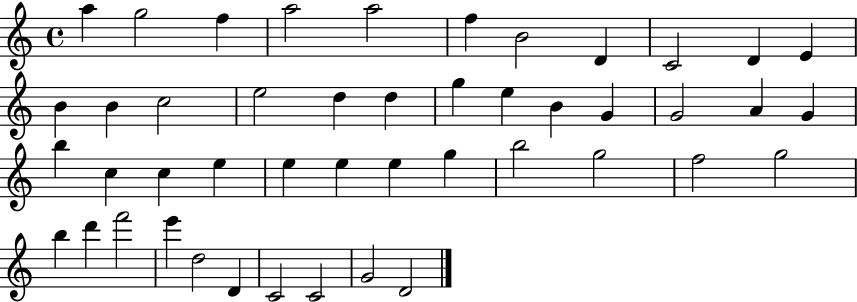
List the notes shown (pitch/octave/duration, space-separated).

A5/q G5/h F5/q A5/h A5/h F5/q B4/h D4/q C4/h D4/q E4/q B4/q B4/q C5/h E5/h D5/q D5/q G5/q E5/q B4/q G4/q G4/h A4/q G4/q B5/q C5/q C5/q E5/q E5/q E5/q E5/q G5/q B5/h G5/h F5/h G5/h B5/q D6/q F6/h E6/q D5/h D4/q C4/h C4/h G4/h D4/h